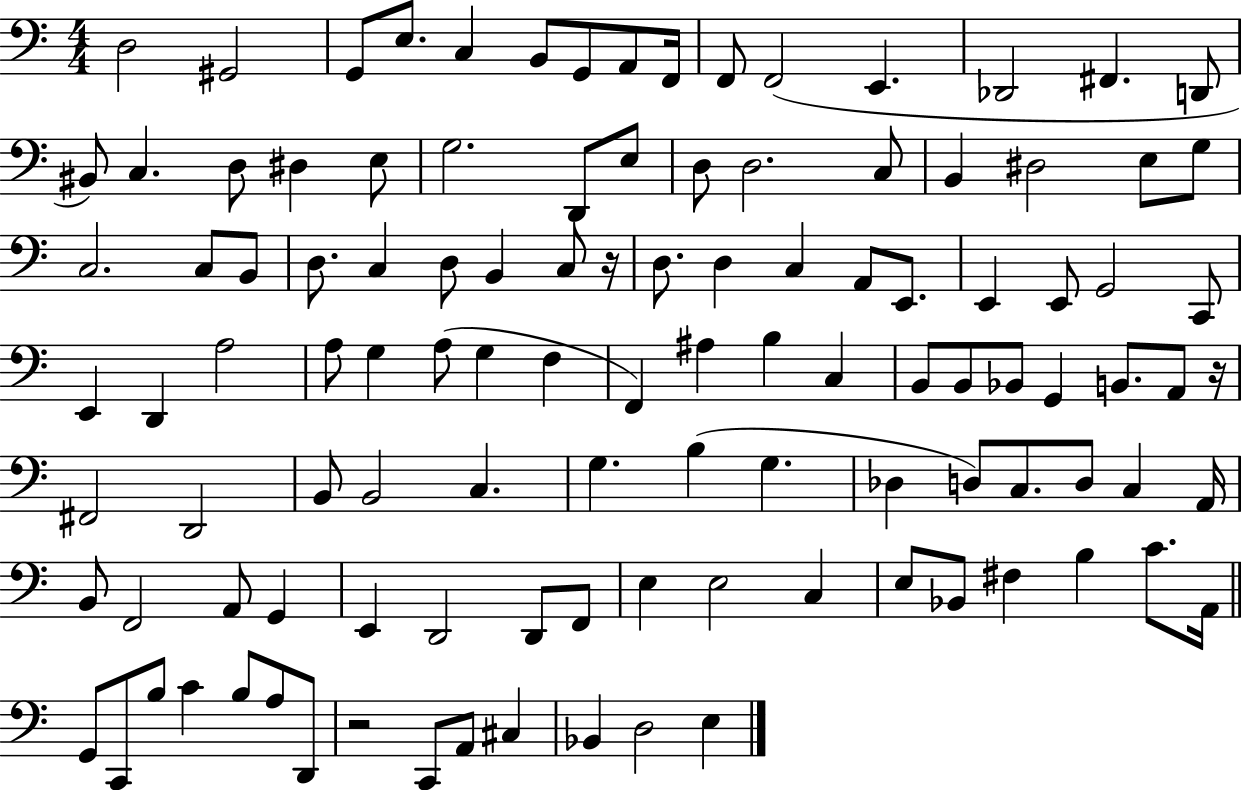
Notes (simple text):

D3/h G#2/h G2/e E3/e. C3/q B2/e G2/e A2/e F2/s F2/e F2/h E2/q. Db2/h F#2/q. D2/e B#2/e C3/q. D3/e D#3/q E3/e G3/h. D2/e E3/e D3/e D3/h. C3/e B2/q D#3/h E3/e G3/e C3/h. C3/e B2/e D3/e. C3/q D3/e B2/q C3/e R/s D3/e. D3/q C3/q A2/e E2/e. E2/q E2/e G2/h C2/e E2/q D2/q A3/h A3/e G3/q A3/e G3/q F3/q F2/q A#3/q B3/q C3/q B2/e B2/e Bb2/e G2/q B2/e. A2/e R/s F#2/h D2/h B2/e B2/h C3/q. G3/q. B3/q G3/q. Db3/q D3/e C3/e. D3/e C3/q A2/s B2/e F2/h A2/e G2/q E2/q D2/h D2/e F2/e E3/q E3/h C3/q E3/e Bb2/e F#3/q B3/q C4/e. A2/s G2/e C2/e B3/e C4/q B3/e A3/e D2/e R/h C2/e A2/e C#3/q Bb2/q D3/h E3/q